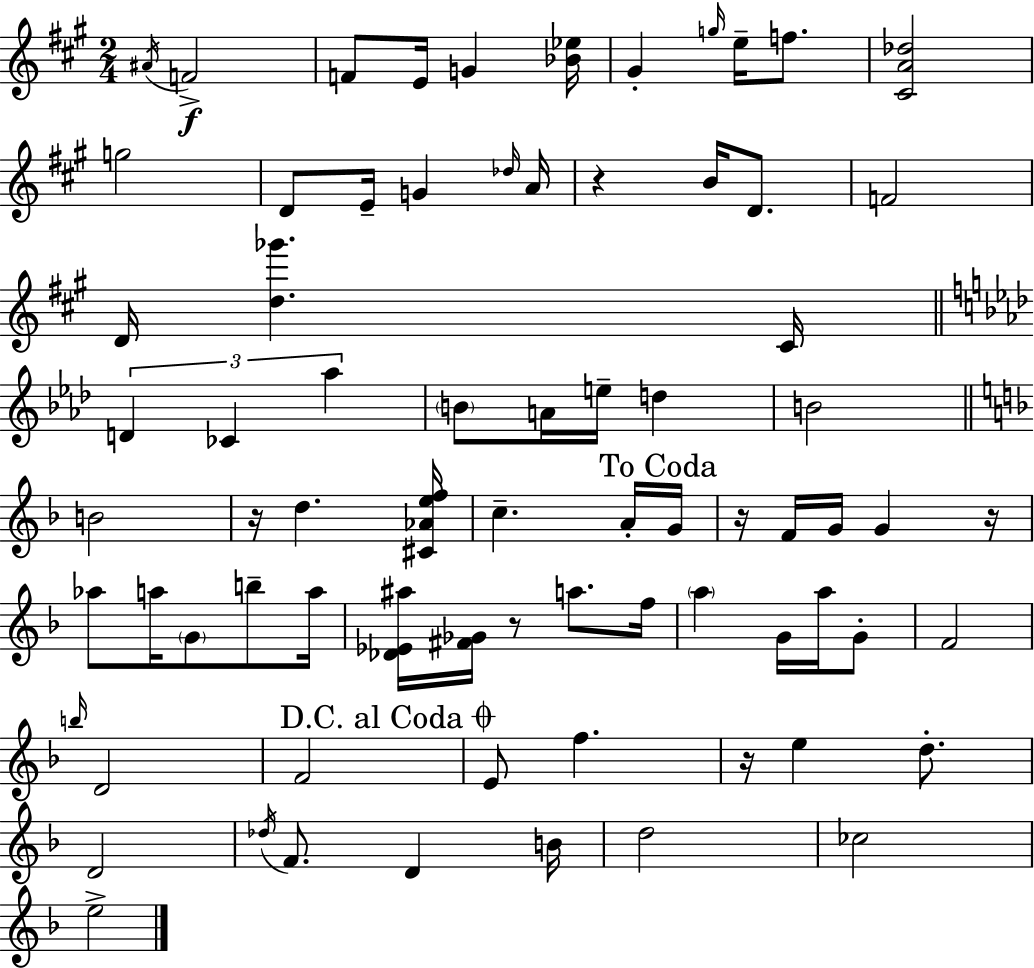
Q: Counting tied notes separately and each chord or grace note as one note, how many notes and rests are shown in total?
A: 75